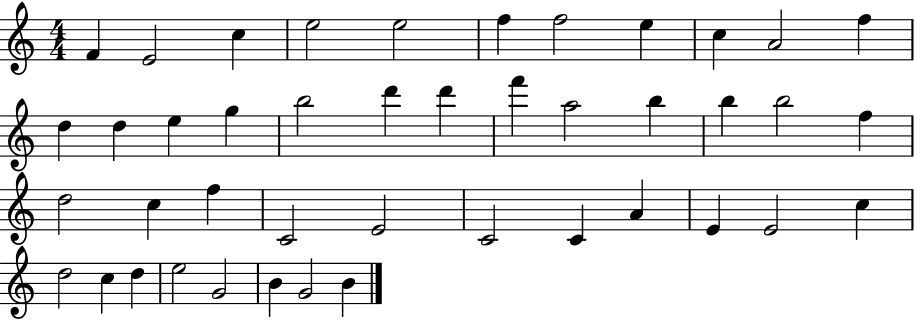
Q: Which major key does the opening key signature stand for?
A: C major